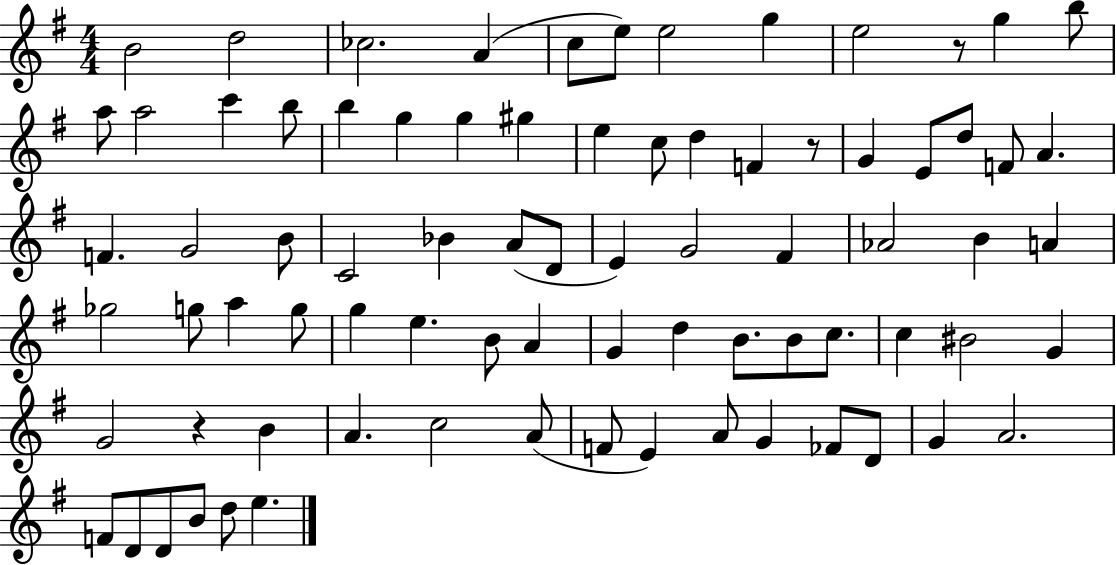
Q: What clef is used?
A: treble